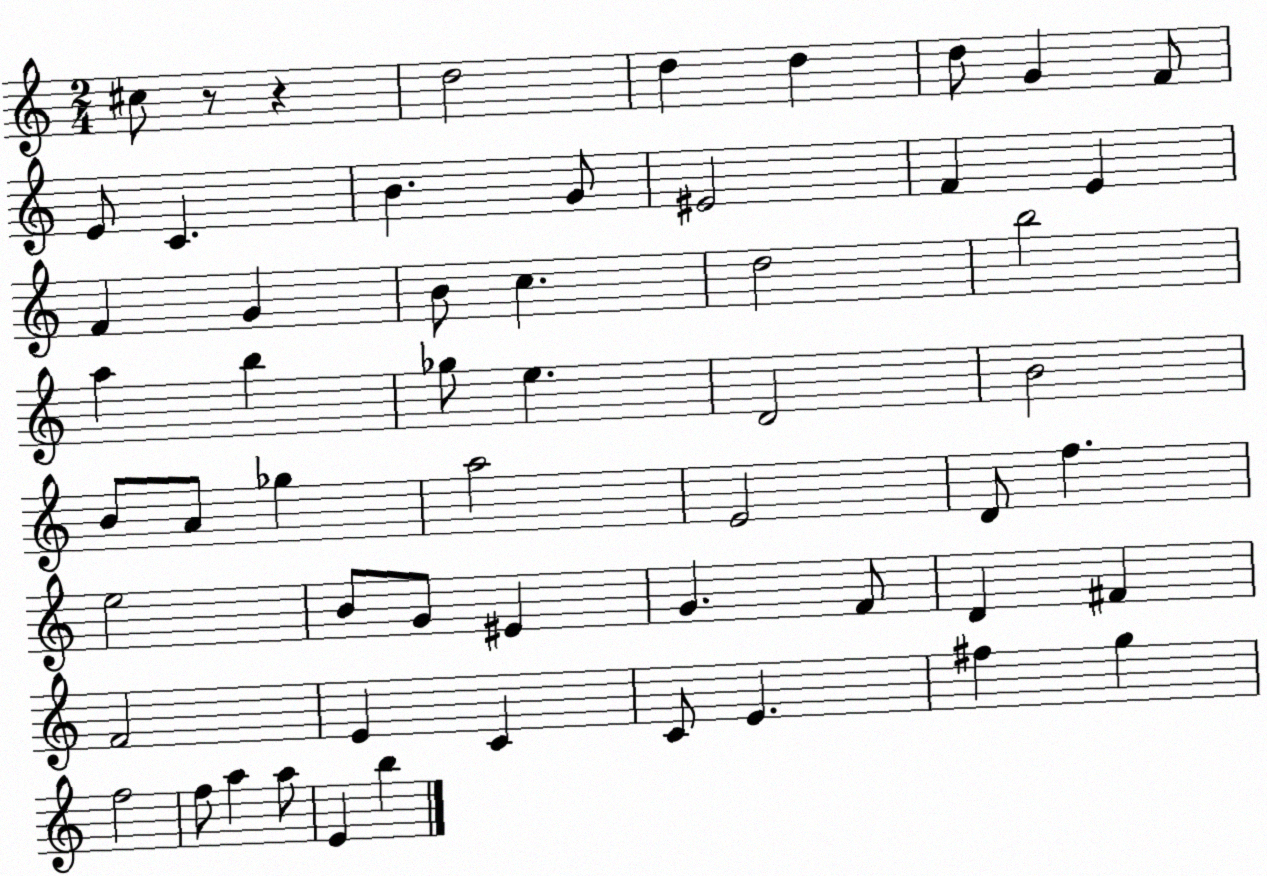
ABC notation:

X:1
T:
M:2/4
L:1/8
K:C
^c z z2 | d4 | d2 d2 | d G2 F |
E C3 | B3 G | ^E4 | F2 E2 |
F2 G2 | B c3 | d4 | b4 |
a2 b2 | _g e3 | D4 | B4 |
B A _g2 | a4 | E4 | D f3 |
e4 | B G ^E2 | G3 F | D2 ^F2 |
F4 | E2 C2 | C E3 | ^f2 g2 |
f4 | f a2 a | E2 b2 |]